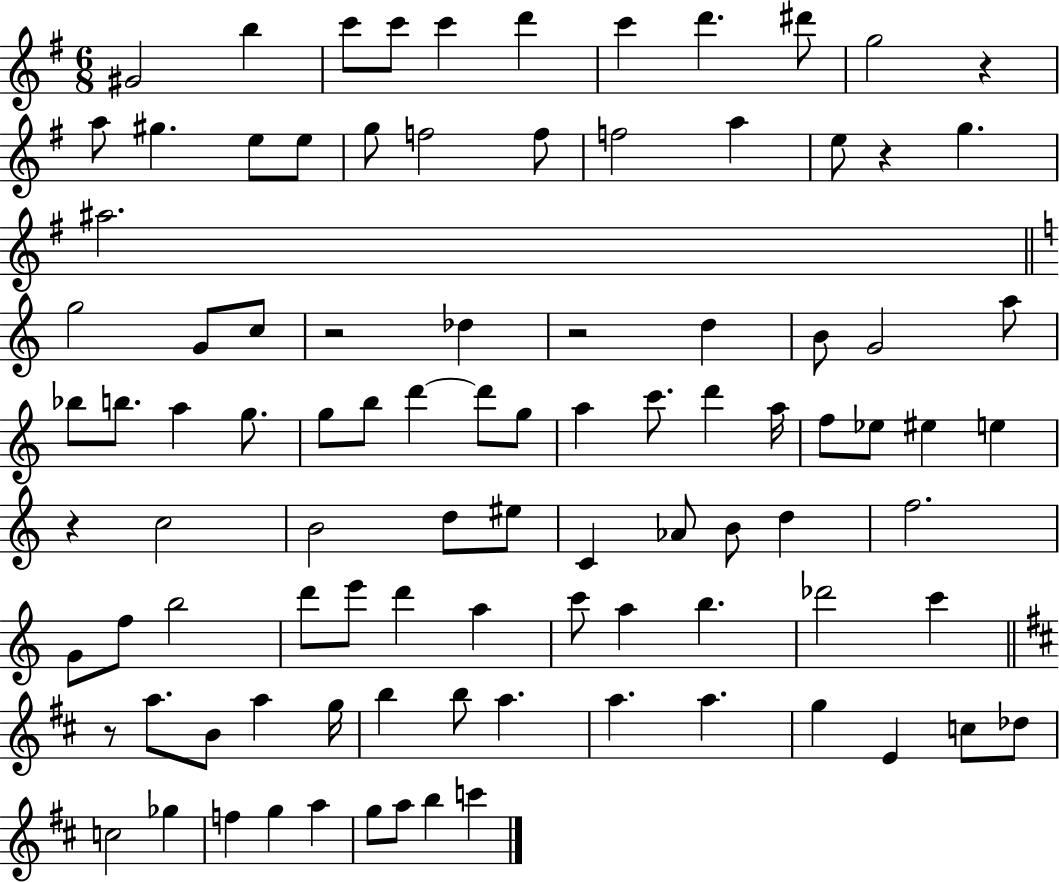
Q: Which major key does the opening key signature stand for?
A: G major